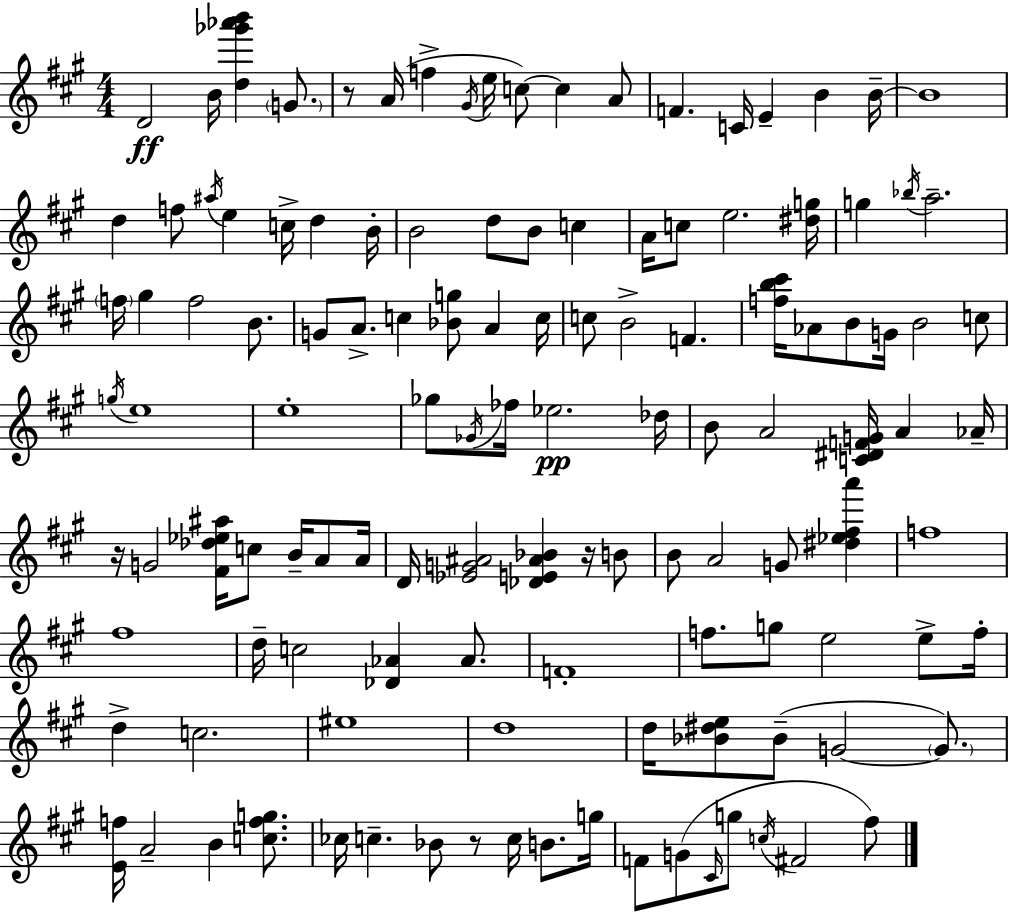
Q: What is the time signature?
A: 4/4